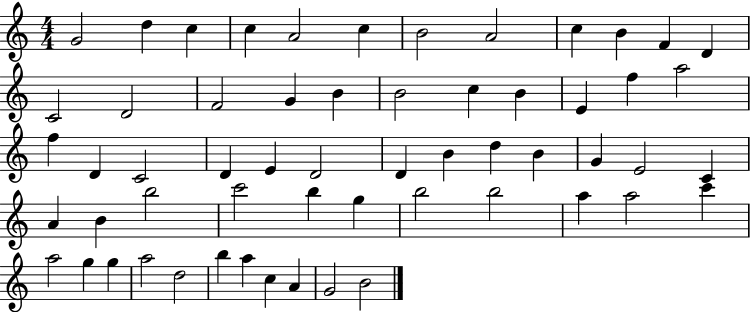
G4/h D5/q C5/q C5/q A4/h C5/q B4/h A4/h C5/q B4/q F4/q D4/q C4/h D4/h F4/h G4/q B4/q B4/h C5/q B4/q E4/q F5/q A5/h F5/q D4/q C4/h D4/q E4/q D4/h D4/q B4/q D5/q B4/q G4/q E4/h C4/q A4/q B4/q B5/h C6/h B5/q G5/q B5/h B5/h A5/q A5/h C6/q A5/h G5/q G5/q A5/h D5/h B5/q A5/q C5/q A4/q G4/h B4/h